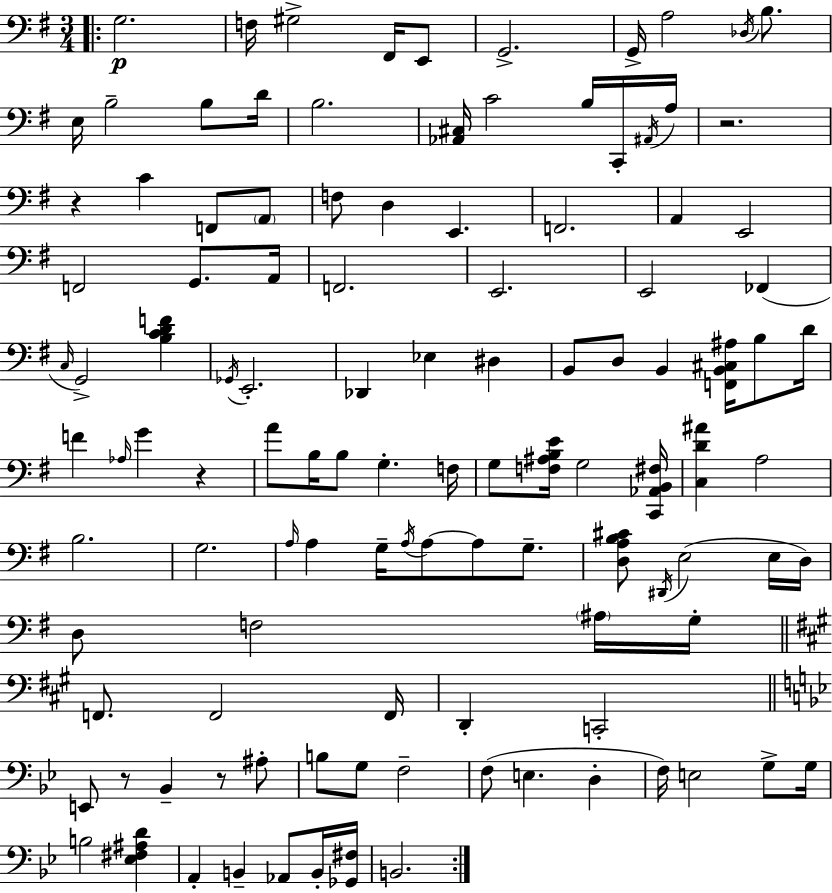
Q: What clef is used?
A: bass